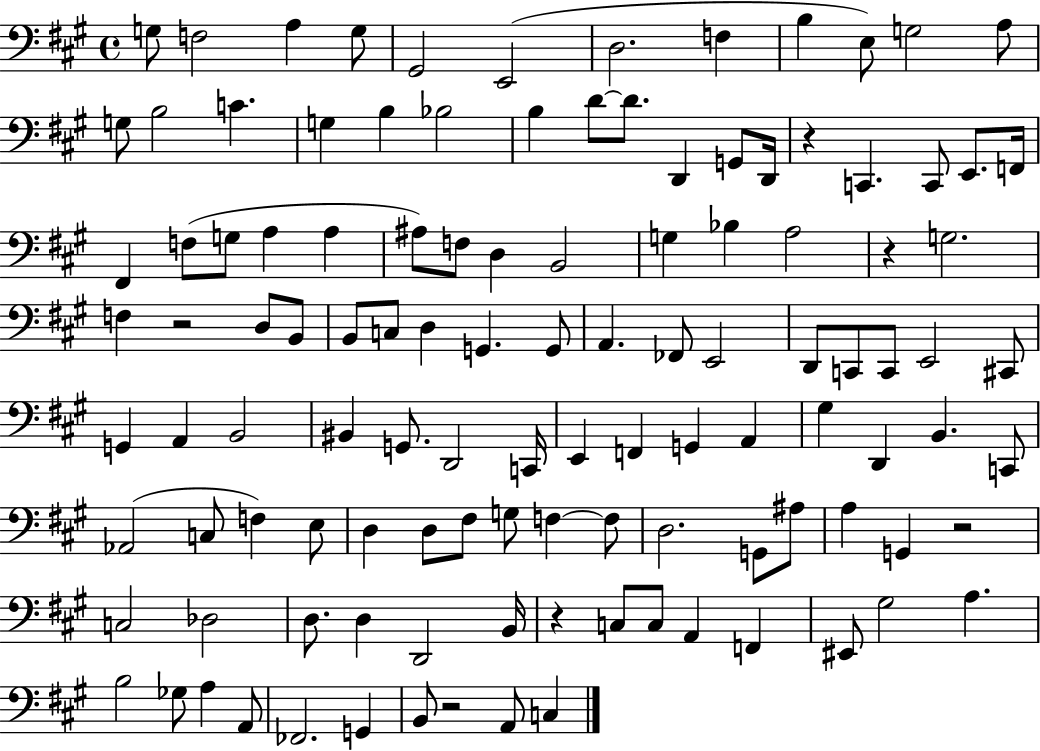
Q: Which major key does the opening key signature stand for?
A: A major